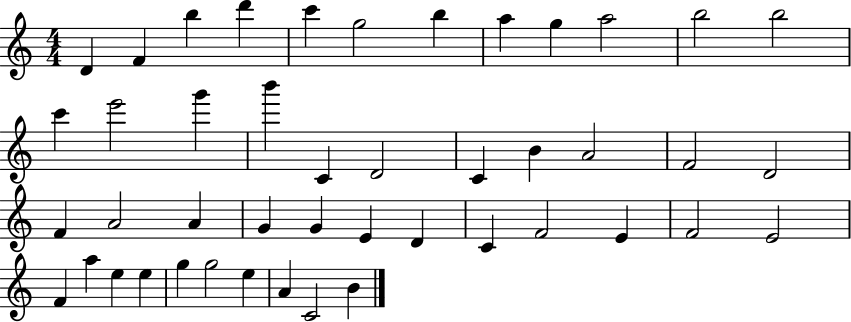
D4/q F4/q B5/q D6/q C6/q G5/h B5/q A5/q G5/q A5/h B5/h B5/h C6/q E6/h G6/q B6/q C4/q D4/h C4/q B4/q A4/h F4/h D4/h F4/q A4/h A4/q G4/q G4/q E4/q D4/q C4/q F4/h E4/q F4/h E4/h F4/q A5/q E5/q E5/q G5/q G5/h E5/q A4/q C4/h B4/q